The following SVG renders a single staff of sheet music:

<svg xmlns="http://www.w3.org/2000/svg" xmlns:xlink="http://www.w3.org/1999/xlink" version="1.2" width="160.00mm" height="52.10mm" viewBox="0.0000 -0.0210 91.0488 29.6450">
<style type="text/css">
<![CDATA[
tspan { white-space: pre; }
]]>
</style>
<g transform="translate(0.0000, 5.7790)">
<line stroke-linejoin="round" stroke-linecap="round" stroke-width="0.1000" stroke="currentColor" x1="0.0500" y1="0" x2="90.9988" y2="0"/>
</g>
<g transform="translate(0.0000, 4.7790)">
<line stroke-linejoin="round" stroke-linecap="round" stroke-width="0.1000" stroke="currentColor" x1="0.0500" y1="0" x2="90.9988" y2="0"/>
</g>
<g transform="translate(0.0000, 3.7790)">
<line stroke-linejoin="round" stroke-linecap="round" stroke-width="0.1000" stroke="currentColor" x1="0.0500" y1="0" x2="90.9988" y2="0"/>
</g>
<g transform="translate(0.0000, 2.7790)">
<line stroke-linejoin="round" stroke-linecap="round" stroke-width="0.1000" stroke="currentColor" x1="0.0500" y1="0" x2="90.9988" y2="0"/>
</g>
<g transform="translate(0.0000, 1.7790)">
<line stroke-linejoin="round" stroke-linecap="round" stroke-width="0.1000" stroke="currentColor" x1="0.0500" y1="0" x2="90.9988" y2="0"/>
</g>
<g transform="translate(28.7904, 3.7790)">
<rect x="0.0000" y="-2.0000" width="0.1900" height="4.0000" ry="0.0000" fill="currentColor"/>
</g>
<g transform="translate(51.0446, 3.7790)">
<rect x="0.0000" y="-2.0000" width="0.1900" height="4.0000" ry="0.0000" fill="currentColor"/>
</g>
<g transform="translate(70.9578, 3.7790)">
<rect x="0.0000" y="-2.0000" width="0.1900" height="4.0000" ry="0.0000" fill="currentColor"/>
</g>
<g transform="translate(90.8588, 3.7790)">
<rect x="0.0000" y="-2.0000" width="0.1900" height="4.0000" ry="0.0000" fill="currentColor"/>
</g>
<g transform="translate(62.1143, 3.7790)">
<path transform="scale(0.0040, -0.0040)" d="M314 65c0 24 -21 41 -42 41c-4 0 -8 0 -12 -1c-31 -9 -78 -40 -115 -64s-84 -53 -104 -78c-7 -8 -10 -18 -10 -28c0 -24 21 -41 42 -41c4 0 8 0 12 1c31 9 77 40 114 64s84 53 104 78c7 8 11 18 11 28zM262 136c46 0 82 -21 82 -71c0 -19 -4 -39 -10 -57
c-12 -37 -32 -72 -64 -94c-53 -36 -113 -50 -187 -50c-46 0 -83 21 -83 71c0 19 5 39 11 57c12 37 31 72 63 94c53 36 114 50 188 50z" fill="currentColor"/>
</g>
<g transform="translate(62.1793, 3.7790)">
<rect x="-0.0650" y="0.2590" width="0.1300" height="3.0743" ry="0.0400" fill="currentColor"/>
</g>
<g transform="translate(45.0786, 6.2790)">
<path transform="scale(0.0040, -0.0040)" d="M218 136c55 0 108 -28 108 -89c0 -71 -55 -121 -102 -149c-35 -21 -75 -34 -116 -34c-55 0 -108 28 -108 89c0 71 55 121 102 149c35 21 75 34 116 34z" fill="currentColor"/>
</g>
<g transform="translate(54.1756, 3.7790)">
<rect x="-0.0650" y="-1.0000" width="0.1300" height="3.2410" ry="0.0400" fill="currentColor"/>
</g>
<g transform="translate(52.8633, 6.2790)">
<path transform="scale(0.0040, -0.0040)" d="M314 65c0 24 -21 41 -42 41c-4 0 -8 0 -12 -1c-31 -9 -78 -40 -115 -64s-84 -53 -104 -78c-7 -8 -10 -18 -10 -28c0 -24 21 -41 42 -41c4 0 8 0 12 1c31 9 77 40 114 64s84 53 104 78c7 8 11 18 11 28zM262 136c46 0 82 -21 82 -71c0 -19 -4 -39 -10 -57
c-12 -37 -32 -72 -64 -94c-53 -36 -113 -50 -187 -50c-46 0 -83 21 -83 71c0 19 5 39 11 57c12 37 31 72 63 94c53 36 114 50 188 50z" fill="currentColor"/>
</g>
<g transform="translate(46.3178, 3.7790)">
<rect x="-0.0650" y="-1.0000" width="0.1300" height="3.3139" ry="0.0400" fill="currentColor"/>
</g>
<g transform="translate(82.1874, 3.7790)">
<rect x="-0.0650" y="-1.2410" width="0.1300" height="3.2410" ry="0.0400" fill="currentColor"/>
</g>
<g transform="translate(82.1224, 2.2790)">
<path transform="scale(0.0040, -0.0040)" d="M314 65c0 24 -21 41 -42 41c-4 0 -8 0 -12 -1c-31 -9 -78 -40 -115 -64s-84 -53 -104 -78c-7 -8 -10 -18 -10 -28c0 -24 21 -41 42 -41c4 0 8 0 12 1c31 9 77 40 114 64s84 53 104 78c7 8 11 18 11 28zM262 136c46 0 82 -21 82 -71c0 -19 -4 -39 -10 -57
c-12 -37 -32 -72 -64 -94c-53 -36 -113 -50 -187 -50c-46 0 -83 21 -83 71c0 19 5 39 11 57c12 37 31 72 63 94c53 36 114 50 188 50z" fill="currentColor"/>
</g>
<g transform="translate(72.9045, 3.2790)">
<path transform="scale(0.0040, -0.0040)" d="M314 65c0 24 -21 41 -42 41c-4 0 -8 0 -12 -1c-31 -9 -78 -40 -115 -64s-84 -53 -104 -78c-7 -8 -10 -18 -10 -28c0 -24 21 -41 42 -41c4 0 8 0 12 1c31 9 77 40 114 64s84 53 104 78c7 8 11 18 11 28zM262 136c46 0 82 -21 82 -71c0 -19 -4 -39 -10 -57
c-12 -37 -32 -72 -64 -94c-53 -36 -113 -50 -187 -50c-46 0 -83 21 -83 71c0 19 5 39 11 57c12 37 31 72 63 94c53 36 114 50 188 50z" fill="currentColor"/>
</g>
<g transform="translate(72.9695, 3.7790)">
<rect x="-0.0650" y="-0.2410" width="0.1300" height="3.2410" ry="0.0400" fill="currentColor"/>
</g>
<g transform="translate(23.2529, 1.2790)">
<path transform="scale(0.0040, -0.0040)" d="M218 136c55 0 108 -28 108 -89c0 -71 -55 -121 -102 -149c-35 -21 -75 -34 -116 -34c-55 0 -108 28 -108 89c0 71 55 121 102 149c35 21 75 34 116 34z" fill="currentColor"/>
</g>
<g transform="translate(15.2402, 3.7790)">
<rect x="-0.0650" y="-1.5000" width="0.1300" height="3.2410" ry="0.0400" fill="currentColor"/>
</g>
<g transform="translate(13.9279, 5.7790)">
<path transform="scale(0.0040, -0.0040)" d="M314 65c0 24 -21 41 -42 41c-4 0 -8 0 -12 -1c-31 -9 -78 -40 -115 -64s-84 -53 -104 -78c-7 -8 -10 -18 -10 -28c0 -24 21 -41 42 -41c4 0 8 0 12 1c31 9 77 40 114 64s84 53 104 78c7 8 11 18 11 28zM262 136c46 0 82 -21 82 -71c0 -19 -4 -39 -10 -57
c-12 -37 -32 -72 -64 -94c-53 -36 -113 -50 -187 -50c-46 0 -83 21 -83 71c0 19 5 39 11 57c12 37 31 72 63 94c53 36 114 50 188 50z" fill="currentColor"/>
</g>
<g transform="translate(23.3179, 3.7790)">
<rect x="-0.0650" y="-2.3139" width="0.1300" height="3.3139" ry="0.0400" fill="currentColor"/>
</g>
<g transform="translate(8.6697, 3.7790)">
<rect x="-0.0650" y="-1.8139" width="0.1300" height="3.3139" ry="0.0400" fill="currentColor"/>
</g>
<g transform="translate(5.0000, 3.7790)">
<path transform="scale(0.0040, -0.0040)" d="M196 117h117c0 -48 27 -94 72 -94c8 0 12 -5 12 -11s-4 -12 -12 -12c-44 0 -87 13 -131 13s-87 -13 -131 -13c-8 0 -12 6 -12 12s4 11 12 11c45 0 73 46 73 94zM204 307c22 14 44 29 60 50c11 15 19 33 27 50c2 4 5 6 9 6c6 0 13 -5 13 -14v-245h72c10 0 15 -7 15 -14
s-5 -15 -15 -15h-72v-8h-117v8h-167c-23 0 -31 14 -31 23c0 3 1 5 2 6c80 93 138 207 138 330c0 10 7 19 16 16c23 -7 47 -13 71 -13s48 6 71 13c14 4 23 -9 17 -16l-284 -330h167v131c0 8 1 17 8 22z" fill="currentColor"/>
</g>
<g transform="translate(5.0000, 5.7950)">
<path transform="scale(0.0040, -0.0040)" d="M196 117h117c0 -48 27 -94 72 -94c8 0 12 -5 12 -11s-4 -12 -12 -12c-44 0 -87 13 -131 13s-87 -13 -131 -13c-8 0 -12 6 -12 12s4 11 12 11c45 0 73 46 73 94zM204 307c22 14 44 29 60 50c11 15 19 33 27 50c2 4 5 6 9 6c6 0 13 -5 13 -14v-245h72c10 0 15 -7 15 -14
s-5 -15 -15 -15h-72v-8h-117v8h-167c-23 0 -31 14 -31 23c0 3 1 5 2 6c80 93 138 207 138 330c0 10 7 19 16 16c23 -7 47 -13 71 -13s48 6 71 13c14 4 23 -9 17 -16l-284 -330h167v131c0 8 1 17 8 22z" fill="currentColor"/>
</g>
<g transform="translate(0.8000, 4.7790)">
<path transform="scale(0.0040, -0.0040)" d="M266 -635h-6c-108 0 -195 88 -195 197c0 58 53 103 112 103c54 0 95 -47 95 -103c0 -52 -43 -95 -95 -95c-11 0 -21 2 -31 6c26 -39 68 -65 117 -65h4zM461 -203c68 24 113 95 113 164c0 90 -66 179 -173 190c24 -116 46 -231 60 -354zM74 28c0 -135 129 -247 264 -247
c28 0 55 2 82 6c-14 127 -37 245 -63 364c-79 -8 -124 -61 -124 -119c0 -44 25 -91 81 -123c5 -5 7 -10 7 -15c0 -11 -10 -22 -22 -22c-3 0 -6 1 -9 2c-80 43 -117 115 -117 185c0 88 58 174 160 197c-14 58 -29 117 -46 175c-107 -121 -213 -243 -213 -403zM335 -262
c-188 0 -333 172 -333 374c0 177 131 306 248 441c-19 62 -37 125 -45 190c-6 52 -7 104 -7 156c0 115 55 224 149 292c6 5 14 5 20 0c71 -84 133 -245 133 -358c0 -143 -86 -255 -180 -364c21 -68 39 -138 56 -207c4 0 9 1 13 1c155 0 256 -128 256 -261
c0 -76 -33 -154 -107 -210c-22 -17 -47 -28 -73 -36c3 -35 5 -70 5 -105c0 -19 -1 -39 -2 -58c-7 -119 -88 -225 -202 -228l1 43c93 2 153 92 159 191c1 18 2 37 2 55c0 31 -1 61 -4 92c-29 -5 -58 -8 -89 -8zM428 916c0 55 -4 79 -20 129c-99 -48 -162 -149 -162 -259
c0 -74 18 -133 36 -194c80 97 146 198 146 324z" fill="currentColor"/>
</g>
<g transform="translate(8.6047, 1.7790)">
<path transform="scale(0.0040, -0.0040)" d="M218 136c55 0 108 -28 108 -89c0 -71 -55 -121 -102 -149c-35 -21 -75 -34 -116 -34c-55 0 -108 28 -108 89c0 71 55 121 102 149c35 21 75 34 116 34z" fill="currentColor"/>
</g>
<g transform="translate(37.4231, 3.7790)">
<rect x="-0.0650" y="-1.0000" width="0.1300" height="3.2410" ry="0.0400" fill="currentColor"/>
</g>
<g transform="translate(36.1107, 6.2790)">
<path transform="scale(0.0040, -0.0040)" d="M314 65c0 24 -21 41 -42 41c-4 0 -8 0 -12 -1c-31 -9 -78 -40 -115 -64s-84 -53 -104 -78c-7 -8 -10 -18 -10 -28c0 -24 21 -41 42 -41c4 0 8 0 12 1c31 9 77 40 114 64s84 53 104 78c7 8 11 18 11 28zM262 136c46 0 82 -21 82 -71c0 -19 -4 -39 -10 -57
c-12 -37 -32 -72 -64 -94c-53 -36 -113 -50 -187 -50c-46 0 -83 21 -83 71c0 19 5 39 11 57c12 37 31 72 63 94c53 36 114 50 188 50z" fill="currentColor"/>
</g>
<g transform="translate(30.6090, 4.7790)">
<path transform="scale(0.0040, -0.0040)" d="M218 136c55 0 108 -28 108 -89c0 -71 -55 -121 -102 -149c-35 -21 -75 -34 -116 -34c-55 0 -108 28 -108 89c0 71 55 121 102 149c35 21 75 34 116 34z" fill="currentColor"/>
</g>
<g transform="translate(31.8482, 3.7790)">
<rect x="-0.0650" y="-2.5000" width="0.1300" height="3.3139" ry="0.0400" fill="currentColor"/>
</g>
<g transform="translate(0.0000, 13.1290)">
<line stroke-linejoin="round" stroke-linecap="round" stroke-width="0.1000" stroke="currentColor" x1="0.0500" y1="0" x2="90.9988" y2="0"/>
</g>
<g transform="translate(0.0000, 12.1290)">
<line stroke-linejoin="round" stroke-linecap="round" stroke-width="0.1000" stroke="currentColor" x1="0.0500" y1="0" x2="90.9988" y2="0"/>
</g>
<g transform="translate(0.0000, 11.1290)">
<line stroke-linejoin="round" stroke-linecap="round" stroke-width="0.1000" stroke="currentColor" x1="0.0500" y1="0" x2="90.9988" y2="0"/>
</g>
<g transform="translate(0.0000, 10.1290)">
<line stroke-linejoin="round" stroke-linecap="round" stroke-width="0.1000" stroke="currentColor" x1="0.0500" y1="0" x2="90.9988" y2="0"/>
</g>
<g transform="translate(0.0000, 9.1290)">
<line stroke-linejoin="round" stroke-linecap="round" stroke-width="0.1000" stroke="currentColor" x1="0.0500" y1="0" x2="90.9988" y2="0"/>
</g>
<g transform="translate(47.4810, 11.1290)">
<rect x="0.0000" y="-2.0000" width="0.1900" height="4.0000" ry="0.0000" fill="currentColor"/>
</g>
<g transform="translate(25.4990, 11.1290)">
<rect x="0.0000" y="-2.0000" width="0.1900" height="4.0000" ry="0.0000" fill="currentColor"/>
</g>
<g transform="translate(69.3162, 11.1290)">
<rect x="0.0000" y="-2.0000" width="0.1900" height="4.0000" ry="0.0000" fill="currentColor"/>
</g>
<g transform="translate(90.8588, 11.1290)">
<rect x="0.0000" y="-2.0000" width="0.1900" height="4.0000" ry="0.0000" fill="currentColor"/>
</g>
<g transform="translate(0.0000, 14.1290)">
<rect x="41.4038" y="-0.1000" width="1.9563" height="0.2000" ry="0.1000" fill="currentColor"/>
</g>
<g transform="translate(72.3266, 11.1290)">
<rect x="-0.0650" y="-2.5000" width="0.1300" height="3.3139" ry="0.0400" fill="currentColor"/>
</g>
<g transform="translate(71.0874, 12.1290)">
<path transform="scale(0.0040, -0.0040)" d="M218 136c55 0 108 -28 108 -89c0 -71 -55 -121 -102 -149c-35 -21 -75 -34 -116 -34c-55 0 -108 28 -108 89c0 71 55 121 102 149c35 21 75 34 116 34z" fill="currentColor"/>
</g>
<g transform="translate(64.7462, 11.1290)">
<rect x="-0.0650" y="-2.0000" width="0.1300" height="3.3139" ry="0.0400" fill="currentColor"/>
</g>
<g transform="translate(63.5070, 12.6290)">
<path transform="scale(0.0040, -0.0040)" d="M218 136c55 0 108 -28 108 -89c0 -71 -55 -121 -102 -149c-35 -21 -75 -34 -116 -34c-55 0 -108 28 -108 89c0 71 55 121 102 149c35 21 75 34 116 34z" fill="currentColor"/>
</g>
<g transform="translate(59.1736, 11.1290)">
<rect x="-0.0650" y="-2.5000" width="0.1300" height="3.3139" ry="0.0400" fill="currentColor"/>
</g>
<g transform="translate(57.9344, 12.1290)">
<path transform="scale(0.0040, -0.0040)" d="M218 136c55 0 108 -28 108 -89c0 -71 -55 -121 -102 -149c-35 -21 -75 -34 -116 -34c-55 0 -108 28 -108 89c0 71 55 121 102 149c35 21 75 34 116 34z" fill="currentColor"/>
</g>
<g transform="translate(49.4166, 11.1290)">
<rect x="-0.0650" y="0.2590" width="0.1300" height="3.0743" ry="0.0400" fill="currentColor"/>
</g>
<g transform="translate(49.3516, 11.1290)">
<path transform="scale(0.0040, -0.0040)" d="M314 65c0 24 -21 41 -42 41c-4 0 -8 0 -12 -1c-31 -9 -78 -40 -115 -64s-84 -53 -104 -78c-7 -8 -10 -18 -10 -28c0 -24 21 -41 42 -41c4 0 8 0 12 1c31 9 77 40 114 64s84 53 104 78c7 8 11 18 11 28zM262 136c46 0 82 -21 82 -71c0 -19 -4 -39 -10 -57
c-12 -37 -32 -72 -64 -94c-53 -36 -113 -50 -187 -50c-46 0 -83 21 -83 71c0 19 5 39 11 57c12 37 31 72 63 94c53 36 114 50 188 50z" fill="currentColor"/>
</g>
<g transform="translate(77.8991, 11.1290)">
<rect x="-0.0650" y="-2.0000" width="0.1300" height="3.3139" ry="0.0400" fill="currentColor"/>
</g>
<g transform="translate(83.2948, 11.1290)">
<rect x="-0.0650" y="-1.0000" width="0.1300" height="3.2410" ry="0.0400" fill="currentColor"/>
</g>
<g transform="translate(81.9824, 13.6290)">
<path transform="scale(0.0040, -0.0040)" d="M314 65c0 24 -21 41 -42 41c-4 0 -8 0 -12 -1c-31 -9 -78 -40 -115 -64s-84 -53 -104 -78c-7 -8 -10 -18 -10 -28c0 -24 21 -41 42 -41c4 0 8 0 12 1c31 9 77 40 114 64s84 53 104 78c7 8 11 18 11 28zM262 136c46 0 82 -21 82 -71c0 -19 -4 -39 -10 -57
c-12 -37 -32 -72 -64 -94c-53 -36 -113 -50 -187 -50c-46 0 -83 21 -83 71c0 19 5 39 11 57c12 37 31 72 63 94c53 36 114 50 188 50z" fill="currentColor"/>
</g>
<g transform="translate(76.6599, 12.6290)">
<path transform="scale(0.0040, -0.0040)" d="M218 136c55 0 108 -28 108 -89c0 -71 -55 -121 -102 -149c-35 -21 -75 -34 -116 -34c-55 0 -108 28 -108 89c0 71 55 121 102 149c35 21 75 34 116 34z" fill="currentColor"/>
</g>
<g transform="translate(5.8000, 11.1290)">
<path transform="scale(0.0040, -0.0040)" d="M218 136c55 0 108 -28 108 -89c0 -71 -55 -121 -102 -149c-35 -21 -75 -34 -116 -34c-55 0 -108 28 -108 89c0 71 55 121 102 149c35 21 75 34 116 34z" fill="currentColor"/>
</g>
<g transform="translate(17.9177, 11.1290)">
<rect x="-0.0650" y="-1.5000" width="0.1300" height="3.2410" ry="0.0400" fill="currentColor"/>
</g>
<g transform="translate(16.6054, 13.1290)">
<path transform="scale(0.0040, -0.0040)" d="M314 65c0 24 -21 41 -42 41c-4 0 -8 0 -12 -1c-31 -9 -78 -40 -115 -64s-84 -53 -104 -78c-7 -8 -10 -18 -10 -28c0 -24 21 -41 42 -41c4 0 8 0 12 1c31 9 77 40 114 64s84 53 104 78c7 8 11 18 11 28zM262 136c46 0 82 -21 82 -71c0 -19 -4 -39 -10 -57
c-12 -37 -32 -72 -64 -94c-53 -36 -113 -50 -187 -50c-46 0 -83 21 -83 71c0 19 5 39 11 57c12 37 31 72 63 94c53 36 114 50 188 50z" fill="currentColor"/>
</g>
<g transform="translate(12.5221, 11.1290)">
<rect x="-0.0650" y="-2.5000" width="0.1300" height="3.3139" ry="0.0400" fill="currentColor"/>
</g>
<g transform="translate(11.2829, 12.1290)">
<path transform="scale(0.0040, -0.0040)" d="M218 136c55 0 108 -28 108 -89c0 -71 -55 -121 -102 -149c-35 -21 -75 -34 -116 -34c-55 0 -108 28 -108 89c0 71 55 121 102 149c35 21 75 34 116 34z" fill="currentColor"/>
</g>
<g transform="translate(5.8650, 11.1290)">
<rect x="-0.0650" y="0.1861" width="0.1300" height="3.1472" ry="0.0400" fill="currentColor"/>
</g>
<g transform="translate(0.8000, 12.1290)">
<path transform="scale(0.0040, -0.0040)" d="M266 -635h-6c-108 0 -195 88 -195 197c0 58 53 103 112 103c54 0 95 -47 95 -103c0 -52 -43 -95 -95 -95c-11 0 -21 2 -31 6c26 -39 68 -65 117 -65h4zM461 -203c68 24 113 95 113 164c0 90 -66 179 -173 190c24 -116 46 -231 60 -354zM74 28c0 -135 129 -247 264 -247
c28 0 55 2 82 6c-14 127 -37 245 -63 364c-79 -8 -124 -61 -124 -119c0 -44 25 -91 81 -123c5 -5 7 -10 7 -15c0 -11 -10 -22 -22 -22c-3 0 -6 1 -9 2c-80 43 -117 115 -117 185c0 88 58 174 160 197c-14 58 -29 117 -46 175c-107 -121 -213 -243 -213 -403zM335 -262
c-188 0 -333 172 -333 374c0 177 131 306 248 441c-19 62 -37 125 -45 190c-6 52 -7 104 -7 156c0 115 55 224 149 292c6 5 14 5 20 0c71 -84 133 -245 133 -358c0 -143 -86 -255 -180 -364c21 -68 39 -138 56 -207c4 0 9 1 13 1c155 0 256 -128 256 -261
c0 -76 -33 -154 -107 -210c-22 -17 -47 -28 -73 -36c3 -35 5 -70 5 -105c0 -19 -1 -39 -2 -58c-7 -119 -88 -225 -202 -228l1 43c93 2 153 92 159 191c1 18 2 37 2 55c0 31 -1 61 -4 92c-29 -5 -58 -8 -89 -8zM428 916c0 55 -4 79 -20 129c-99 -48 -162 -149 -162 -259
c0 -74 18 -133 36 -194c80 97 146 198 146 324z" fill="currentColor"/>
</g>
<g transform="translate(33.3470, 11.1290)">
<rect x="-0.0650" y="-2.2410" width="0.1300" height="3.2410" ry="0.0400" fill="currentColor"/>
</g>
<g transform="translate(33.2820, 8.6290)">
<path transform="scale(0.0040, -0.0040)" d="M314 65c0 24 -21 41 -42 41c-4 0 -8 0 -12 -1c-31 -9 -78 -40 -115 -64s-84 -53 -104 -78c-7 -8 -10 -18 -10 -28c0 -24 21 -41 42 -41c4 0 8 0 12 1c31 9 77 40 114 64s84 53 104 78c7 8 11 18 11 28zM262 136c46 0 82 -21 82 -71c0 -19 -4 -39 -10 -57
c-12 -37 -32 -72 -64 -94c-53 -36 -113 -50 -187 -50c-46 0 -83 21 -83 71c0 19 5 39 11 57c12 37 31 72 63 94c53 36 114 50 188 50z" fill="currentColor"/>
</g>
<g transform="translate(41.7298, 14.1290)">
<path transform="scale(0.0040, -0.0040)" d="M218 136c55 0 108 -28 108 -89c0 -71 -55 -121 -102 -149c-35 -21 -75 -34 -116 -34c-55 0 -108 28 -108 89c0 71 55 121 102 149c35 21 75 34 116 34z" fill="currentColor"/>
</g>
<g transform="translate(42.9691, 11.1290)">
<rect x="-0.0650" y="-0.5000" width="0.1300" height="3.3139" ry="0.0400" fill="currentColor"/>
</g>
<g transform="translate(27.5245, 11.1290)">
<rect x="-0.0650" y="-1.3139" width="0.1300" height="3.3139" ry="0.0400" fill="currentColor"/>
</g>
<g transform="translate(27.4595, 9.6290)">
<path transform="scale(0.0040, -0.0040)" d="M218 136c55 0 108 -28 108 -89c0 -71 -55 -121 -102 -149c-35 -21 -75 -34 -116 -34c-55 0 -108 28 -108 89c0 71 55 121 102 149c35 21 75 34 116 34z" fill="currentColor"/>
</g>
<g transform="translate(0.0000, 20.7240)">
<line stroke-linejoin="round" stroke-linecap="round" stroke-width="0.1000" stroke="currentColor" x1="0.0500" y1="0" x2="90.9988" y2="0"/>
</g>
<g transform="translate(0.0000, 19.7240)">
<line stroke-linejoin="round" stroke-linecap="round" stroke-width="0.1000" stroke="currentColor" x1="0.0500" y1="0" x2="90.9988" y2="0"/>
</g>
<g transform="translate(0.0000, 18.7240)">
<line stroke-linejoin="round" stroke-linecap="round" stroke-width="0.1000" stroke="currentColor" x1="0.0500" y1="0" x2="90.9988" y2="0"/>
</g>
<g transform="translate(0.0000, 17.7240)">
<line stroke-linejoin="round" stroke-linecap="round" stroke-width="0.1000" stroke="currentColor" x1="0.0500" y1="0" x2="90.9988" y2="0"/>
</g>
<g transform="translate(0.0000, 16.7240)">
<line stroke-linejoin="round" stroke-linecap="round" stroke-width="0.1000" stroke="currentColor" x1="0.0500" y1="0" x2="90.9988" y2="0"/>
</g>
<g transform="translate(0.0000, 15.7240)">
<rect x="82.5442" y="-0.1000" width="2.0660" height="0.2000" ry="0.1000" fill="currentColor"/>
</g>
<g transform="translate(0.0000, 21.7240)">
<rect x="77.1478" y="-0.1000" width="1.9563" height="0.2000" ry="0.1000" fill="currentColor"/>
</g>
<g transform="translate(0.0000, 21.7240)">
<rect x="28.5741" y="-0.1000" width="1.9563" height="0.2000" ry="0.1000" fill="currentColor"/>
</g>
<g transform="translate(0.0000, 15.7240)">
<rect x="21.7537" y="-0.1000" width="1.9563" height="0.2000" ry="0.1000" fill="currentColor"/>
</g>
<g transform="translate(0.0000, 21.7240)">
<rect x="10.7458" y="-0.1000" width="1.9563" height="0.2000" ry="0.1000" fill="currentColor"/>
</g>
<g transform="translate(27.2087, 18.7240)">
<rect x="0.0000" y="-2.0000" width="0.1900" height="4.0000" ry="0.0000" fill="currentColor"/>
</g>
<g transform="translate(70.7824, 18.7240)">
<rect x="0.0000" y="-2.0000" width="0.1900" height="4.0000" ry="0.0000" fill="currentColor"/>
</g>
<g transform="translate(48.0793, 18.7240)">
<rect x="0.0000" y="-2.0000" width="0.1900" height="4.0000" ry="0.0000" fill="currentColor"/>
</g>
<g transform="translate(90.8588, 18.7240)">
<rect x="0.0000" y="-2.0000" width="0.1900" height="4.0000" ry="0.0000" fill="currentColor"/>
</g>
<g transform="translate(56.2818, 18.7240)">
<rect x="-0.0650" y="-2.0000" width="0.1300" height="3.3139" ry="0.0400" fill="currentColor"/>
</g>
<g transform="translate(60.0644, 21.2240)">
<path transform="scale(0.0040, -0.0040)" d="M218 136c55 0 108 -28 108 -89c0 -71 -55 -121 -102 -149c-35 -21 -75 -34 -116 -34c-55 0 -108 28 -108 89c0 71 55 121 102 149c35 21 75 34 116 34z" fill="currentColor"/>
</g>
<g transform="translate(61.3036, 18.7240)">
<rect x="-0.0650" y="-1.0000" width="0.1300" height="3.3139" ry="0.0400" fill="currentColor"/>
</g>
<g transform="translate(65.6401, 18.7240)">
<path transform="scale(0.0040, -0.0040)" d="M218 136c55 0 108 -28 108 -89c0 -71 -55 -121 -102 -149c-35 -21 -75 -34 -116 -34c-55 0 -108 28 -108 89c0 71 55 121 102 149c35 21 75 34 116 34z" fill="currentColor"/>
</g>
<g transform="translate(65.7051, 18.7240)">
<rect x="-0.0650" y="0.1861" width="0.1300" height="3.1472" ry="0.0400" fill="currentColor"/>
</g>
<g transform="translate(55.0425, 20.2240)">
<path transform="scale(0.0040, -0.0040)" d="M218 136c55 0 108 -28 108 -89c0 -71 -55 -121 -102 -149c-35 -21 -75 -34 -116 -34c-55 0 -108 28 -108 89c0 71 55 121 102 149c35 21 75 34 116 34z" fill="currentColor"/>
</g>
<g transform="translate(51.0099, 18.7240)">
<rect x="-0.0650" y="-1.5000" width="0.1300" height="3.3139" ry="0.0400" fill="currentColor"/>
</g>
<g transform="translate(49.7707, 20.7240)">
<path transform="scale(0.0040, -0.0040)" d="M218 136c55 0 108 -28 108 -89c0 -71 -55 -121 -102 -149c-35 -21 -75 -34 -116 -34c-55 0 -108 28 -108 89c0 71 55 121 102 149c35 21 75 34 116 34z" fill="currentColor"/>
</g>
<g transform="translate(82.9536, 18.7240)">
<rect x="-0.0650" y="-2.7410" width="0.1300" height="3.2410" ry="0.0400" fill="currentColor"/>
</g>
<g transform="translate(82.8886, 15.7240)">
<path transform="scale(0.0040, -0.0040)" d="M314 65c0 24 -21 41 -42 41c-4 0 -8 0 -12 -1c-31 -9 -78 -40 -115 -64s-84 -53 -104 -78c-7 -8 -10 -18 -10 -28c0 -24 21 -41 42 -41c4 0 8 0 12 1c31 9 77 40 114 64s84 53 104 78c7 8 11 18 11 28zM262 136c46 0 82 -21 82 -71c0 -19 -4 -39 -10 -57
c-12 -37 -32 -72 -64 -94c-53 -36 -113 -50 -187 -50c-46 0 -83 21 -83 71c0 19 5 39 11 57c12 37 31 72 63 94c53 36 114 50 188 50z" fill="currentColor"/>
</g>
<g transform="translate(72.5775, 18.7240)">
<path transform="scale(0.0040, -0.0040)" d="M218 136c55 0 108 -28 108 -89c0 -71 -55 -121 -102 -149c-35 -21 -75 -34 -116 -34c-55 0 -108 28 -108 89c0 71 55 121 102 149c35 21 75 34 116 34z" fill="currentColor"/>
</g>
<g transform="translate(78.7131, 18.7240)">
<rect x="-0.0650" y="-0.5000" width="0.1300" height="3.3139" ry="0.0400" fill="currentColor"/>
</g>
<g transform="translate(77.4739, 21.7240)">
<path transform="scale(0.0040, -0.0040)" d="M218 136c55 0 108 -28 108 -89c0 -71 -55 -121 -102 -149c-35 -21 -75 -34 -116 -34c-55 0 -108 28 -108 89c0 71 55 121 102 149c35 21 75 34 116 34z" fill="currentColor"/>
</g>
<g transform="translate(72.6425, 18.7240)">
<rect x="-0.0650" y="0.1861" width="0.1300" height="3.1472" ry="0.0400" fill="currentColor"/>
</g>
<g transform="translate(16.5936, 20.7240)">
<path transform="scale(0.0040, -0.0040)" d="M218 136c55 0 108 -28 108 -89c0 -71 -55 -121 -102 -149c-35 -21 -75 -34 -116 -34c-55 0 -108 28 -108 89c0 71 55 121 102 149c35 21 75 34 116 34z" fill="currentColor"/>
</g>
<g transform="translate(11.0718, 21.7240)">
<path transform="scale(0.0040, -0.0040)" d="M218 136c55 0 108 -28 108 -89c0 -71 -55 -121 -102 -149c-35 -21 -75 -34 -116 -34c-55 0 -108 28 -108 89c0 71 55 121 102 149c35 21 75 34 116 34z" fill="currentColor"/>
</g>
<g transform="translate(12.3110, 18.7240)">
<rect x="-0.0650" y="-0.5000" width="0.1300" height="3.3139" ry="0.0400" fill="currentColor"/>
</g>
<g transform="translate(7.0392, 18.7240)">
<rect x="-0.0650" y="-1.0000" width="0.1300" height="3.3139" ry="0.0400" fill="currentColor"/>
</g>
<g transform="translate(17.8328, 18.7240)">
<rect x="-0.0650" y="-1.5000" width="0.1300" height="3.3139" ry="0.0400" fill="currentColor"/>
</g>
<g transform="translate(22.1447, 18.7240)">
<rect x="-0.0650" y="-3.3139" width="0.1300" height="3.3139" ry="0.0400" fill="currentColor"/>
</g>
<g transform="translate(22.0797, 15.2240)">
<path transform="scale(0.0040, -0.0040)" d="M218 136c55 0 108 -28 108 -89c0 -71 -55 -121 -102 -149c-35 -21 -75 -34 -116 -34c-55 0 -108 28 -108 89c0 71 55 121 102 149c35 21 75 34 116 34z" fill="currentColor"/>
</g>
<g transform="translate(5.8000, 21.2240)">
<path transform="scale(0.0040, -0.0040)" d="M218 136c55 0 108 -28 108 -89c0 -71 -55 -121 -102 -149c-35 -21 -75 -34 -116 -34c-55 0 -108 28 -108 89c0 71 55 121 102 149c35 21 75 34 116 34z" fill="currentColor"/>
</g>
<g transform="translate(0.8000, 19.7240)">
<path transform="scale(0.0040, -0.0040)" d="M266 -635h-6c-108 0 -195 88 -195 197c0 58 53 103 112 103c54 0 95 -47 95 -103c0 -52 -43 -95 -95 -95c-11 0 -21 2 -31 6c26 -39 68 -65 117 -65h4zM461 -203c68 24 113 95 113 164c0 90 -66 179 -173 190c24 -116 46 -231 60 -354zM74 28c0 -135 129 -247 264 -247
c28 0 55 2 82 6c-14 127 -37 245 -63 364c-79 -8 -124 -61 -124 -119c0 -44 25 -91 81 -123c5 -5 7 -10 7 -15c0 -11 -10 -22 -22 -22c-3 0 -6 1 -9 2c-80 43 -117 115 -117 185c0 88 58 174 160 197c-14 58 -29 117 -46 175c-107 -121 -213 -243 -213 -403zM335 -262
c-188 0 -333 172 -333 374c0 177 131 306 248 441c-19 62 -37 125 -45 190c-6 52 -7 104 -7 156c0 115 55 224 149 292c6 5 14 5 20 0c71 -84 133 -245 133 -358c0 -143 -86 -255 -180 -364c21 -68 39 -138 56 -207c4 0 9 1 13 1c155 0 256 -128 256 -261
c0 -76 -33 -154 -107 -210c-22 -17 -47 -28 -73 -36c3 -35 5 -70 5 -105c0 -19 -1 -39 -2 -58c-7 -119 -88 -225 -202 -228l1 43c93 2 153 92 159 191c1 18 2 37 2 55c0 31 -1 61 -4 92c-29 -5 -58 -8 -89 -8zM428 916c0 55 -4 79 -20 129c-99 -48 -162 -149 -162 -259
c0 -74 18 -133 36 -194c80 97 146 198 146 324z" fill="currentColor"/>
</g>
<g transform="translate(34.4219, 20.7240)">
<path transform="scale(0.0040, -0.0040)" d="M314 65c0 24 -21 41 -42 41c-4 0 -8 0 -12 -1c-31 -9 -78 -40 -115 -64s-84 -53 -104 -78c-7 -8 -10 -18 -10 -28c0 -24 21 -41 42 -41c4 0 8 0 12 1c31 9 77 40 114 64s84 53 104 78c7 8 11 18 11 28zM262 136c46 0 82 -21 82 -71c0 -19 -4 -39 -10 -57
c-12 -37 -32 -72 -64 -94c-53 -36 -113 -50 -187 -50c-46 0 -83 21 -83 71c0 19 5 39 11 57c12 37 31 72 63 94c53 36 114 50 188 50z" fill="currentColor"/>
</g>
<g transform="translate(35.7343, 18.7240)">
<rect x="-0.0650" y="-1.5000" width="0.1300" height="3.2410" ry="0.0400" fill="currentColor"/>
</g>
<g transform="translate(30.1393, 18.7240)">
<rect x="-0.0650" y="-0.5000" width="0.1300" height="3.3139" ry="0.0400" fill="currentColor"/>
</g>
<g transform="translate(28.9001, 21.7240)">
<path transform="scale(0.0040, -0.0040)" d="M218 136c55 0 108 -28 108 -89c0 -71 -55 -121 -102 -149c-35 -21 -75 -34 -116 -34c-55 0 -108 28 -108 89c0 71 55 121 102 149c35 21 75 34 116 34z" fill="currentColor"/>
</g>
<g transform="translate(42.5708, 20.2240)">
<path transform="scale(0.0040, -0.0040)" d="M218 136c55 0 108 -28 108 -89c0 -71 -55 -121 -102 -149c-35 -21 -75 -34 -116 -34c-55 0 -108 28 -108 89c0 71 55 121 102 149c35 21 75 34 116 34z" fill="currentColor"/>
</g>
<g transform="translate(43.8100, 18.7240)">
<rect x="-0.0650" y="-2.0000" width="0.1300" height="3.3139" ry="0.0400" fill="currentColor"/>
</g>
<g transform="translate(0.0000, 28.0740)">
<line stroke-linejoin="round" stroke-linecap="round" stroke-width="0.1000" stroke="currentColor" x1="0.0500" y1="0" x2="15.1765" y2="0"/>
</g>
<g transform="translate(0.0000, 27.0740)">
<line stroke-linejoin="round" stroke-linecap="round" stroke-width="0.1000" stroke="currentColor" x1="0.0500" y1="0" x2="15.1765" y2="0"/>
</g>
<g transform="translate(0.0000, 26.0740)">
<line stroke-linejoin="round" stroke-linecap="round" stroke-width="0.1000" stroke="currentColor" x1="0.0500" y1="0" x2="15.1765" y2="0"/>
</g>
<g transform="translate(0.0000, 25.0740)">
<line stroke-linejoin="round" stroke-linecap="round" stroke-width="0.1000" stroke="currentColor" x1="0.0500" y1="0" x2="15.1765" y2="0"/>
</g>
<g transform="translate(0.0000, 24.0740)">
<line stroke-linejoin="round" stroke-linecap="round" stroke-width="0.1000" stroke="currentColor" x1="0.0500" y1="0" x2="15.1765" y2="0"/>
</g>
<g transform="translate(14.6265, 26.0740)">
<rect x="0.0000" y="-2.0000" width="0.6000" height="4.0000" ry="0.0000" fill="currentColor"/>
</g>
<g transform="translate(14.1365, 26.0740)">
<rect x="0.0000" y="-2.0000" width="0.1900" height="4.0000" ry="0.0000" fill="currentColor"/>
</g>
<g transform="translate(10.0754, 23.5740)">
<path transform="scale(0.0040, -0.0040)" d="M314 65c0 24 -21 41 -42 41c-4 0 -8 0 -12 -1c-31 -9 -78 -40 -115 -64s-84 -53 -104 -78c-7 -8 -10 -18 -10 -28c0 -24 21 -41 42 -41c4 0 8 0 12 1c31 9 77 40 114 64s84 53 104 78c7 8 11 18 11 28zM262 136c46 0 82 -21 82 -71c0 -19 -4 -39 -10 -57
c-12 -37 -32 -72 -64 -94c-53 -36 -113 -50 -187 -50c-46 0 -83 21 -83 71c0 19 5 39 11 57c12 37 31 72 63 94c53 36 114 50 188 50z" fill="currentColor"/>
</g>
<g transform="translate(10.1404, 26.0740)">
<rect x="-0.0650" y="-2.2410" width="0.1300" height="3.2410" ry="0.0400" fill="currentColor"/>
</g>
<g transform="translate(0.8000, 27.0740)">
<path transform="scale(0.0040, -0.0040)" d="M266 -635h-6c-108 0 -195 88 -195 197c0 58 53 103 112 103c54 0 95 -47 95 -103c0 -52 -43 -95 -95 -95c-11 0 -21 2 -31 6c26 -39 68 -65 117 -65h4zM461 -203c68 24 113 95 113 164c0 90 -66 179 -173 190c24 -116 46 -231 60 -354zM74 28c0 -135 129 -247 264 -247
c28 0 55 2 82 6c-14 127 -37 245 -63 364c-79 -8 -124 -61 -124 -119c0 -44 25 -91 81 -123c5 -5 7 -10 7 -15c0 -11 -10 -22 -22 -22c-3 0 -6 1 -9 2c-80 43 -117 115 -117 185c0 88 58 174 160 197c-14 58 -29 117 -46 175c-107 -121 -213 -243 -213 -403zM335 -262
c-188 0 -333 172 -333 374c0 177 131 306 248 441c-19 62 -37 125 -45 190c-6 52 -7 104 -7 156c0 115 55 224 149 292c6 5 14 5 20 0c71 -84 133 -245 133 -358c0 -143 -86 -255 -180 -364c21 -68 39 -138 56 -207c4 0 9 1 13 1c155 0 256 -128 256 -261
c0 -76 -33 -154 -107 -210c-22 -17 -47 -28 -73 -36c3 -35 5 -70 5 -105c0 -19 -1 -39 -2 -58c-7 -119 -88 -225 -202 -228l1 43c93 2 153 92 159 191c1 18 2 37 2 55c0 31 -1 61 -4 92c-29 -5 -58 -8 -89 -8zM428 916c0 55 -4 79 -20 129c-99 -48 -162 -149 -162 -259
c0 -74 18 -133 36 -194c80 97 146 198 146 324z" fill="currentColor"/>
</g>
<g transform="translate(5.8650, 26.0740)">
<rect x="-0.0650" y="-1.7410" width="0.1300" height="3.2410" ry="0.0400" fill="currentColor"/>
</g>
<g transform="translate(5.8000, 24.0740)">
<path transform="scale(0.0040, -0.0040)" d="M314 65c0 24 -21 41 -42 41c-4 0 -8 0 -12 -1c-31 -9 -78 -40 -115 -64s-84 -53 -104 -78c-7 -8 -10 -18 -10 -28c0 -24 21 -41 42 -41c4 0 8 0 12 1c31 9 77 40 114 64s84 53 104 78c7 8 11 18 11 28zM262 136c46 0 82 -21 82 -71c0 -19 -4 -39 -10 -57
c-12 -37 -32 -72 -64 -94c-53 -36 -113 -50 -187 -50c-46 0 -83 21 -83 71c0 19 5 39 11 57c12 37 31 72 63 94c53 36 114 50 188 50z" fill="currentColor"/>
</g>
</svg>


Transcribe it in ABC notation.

X:1
T:
M:4/4
L:1/8
K:C
f2 E4 g2 | G2 D4 D2 | D4 B4 | c4 e4 |
B2 G2 E4 | e2 g4 C2 | B4 G2 F2 | G2 F2 D4 |
D2 C2 E2 b2 | C2 E4 F2 | E2 F2 D2 B2 | B2 C2 a4 |
f4 g4 |]